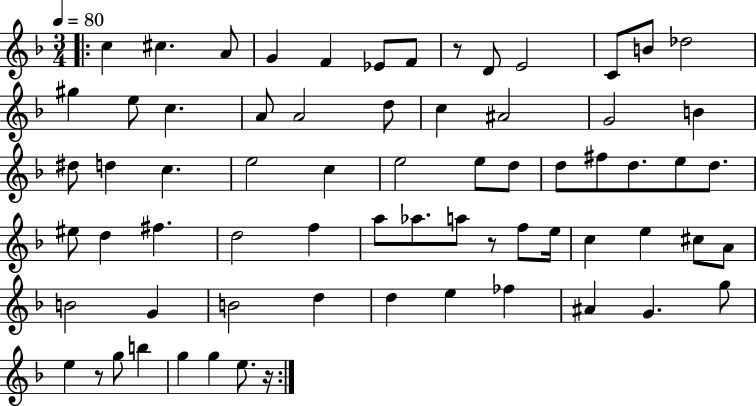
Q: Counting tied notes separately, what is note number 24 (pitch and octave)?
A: D5